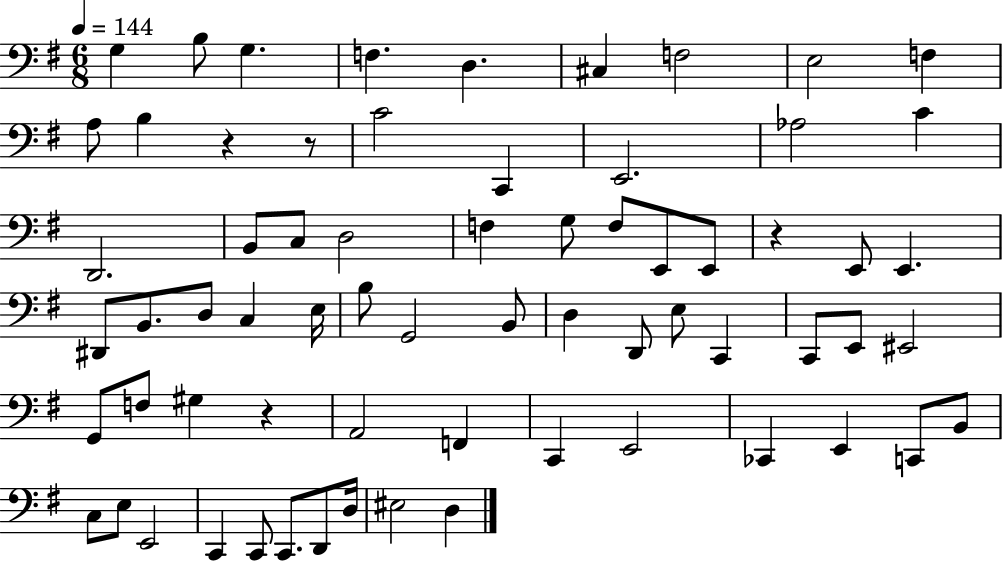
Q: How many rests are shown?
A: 4